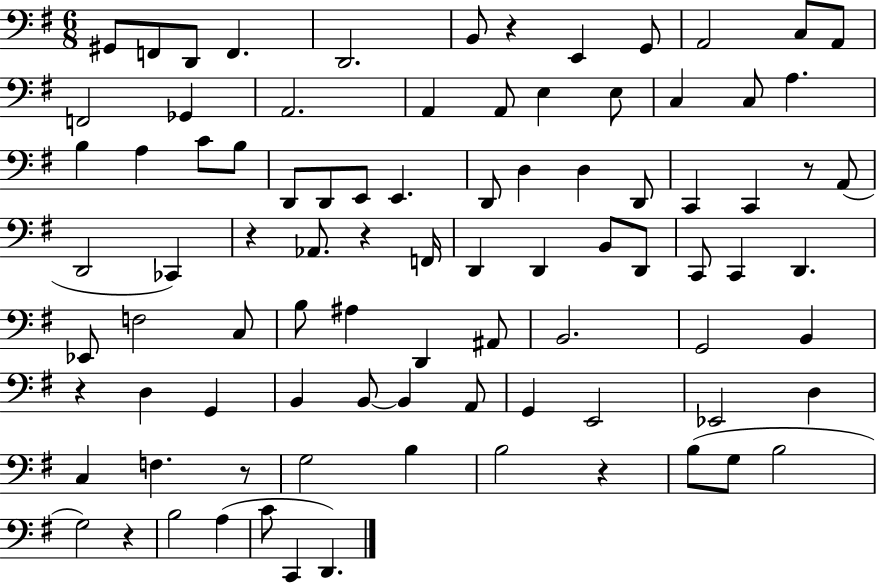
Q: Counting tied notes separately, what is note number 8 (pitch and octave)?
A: G2